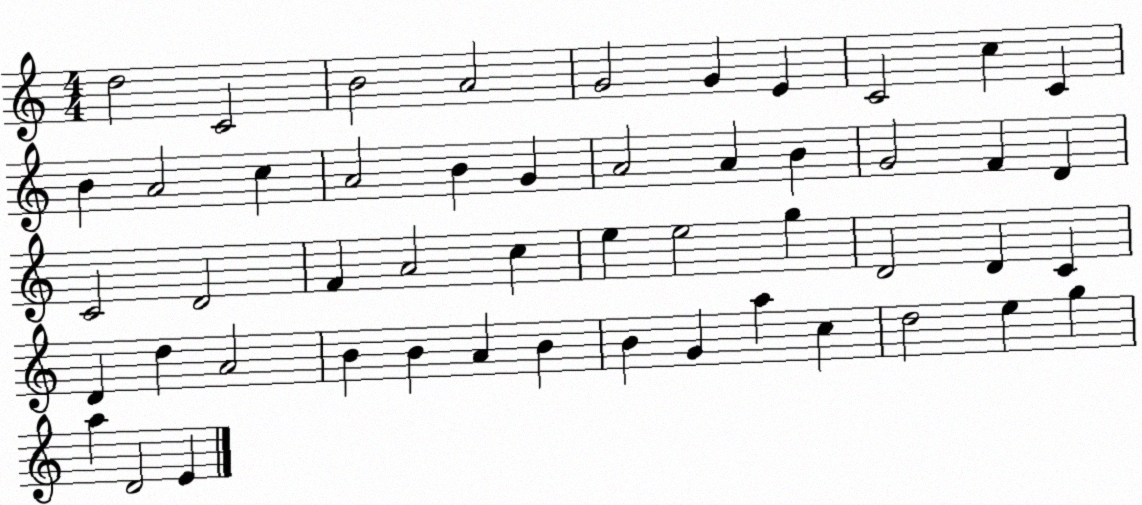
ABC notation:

X:1
T:
M:4/4
L:1/8
K:C
d4 C4 | B4 A4 | G4 G2 E2 | C4 c2 C2 |
B2 A4 c2 | A4 B2 G2 | A4 A2 B2 | G4 F2 D2 |
C4 D4 | F2 A4 c2 | e2 e4 g2 | D4 D2 C2 |
D2 d2 A4 | B2 B2 A2 B2 | B2 G2 a2 c2 | d4 e2 g2 |
a2 D4 E2 |]